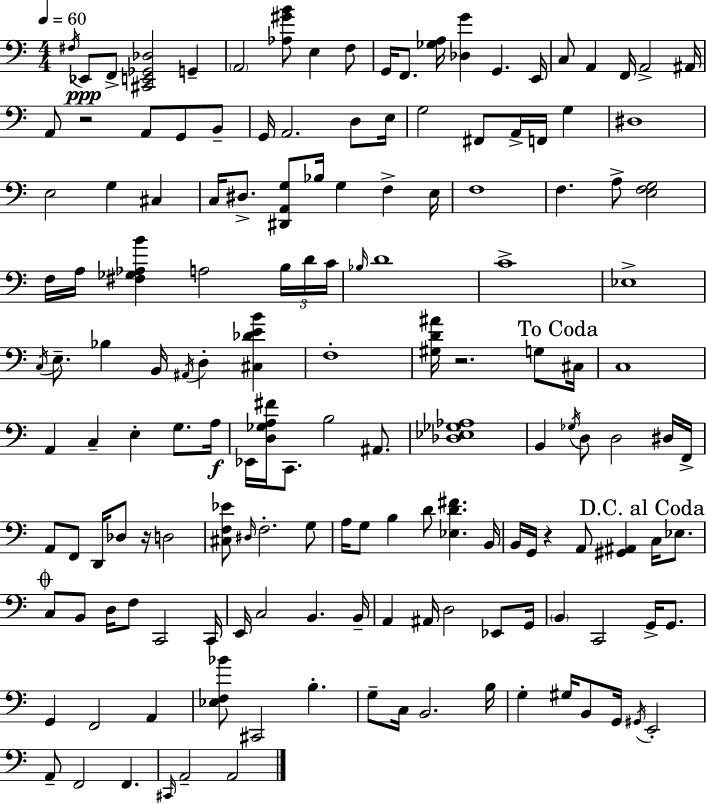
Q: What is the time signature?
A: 4/4